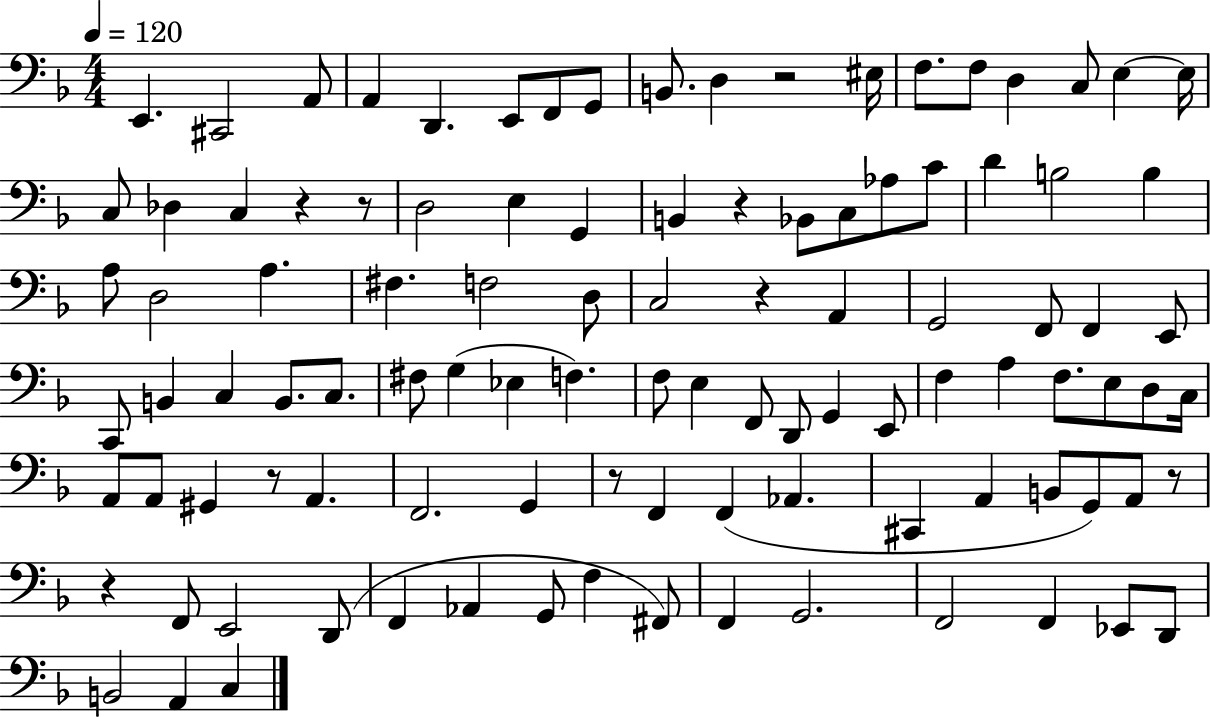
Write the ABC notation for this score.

X:1
T:
M:4/4
L:1/8
Q:1/4=120
K:F clef=bass
E,,3 ^C,,4 A,, | A,,2 D,,3 E,, F,, G,, | =B,,3/2 D,2 z4 ^E,/2 | F,3/2 F, D,2 C, E,2- E,/2 |
C, _D,2 C,2 z2 z | D,4 E,2 G,,2 | =B,,2 z2 _B,, C, _A, C | D2 =B,4 =B,2 |
A, D,4 A,3 | ^F,3 =F,4 D, | C,4 z2 A,,2 | G,,4 F,, F,,2 E,, |
C,, =B,,2 C,2 =B,,3/2 C,3/2 | ^F, (G,2 _E,2 =F,3) | F, E,2 F,, D,, G,,2 E,, | F,2 A,2 F,3/2 E, D, C,/2 |
A,, A,, ^G,,2 z A,,3 | F,,6 G,,2 | z F,,2 (F,,2 _A,,3 | ^C,,2 A,,2 =B,, G,,) A,, z |
z2 F,, E,,4 (D,, | F,,2 _A,,2 G,, F,2 ^F,,) | F,,2 G,,6 | F,,4 F,,2 _E,, D,, |
=B,,4 A,,2 C,2 |]